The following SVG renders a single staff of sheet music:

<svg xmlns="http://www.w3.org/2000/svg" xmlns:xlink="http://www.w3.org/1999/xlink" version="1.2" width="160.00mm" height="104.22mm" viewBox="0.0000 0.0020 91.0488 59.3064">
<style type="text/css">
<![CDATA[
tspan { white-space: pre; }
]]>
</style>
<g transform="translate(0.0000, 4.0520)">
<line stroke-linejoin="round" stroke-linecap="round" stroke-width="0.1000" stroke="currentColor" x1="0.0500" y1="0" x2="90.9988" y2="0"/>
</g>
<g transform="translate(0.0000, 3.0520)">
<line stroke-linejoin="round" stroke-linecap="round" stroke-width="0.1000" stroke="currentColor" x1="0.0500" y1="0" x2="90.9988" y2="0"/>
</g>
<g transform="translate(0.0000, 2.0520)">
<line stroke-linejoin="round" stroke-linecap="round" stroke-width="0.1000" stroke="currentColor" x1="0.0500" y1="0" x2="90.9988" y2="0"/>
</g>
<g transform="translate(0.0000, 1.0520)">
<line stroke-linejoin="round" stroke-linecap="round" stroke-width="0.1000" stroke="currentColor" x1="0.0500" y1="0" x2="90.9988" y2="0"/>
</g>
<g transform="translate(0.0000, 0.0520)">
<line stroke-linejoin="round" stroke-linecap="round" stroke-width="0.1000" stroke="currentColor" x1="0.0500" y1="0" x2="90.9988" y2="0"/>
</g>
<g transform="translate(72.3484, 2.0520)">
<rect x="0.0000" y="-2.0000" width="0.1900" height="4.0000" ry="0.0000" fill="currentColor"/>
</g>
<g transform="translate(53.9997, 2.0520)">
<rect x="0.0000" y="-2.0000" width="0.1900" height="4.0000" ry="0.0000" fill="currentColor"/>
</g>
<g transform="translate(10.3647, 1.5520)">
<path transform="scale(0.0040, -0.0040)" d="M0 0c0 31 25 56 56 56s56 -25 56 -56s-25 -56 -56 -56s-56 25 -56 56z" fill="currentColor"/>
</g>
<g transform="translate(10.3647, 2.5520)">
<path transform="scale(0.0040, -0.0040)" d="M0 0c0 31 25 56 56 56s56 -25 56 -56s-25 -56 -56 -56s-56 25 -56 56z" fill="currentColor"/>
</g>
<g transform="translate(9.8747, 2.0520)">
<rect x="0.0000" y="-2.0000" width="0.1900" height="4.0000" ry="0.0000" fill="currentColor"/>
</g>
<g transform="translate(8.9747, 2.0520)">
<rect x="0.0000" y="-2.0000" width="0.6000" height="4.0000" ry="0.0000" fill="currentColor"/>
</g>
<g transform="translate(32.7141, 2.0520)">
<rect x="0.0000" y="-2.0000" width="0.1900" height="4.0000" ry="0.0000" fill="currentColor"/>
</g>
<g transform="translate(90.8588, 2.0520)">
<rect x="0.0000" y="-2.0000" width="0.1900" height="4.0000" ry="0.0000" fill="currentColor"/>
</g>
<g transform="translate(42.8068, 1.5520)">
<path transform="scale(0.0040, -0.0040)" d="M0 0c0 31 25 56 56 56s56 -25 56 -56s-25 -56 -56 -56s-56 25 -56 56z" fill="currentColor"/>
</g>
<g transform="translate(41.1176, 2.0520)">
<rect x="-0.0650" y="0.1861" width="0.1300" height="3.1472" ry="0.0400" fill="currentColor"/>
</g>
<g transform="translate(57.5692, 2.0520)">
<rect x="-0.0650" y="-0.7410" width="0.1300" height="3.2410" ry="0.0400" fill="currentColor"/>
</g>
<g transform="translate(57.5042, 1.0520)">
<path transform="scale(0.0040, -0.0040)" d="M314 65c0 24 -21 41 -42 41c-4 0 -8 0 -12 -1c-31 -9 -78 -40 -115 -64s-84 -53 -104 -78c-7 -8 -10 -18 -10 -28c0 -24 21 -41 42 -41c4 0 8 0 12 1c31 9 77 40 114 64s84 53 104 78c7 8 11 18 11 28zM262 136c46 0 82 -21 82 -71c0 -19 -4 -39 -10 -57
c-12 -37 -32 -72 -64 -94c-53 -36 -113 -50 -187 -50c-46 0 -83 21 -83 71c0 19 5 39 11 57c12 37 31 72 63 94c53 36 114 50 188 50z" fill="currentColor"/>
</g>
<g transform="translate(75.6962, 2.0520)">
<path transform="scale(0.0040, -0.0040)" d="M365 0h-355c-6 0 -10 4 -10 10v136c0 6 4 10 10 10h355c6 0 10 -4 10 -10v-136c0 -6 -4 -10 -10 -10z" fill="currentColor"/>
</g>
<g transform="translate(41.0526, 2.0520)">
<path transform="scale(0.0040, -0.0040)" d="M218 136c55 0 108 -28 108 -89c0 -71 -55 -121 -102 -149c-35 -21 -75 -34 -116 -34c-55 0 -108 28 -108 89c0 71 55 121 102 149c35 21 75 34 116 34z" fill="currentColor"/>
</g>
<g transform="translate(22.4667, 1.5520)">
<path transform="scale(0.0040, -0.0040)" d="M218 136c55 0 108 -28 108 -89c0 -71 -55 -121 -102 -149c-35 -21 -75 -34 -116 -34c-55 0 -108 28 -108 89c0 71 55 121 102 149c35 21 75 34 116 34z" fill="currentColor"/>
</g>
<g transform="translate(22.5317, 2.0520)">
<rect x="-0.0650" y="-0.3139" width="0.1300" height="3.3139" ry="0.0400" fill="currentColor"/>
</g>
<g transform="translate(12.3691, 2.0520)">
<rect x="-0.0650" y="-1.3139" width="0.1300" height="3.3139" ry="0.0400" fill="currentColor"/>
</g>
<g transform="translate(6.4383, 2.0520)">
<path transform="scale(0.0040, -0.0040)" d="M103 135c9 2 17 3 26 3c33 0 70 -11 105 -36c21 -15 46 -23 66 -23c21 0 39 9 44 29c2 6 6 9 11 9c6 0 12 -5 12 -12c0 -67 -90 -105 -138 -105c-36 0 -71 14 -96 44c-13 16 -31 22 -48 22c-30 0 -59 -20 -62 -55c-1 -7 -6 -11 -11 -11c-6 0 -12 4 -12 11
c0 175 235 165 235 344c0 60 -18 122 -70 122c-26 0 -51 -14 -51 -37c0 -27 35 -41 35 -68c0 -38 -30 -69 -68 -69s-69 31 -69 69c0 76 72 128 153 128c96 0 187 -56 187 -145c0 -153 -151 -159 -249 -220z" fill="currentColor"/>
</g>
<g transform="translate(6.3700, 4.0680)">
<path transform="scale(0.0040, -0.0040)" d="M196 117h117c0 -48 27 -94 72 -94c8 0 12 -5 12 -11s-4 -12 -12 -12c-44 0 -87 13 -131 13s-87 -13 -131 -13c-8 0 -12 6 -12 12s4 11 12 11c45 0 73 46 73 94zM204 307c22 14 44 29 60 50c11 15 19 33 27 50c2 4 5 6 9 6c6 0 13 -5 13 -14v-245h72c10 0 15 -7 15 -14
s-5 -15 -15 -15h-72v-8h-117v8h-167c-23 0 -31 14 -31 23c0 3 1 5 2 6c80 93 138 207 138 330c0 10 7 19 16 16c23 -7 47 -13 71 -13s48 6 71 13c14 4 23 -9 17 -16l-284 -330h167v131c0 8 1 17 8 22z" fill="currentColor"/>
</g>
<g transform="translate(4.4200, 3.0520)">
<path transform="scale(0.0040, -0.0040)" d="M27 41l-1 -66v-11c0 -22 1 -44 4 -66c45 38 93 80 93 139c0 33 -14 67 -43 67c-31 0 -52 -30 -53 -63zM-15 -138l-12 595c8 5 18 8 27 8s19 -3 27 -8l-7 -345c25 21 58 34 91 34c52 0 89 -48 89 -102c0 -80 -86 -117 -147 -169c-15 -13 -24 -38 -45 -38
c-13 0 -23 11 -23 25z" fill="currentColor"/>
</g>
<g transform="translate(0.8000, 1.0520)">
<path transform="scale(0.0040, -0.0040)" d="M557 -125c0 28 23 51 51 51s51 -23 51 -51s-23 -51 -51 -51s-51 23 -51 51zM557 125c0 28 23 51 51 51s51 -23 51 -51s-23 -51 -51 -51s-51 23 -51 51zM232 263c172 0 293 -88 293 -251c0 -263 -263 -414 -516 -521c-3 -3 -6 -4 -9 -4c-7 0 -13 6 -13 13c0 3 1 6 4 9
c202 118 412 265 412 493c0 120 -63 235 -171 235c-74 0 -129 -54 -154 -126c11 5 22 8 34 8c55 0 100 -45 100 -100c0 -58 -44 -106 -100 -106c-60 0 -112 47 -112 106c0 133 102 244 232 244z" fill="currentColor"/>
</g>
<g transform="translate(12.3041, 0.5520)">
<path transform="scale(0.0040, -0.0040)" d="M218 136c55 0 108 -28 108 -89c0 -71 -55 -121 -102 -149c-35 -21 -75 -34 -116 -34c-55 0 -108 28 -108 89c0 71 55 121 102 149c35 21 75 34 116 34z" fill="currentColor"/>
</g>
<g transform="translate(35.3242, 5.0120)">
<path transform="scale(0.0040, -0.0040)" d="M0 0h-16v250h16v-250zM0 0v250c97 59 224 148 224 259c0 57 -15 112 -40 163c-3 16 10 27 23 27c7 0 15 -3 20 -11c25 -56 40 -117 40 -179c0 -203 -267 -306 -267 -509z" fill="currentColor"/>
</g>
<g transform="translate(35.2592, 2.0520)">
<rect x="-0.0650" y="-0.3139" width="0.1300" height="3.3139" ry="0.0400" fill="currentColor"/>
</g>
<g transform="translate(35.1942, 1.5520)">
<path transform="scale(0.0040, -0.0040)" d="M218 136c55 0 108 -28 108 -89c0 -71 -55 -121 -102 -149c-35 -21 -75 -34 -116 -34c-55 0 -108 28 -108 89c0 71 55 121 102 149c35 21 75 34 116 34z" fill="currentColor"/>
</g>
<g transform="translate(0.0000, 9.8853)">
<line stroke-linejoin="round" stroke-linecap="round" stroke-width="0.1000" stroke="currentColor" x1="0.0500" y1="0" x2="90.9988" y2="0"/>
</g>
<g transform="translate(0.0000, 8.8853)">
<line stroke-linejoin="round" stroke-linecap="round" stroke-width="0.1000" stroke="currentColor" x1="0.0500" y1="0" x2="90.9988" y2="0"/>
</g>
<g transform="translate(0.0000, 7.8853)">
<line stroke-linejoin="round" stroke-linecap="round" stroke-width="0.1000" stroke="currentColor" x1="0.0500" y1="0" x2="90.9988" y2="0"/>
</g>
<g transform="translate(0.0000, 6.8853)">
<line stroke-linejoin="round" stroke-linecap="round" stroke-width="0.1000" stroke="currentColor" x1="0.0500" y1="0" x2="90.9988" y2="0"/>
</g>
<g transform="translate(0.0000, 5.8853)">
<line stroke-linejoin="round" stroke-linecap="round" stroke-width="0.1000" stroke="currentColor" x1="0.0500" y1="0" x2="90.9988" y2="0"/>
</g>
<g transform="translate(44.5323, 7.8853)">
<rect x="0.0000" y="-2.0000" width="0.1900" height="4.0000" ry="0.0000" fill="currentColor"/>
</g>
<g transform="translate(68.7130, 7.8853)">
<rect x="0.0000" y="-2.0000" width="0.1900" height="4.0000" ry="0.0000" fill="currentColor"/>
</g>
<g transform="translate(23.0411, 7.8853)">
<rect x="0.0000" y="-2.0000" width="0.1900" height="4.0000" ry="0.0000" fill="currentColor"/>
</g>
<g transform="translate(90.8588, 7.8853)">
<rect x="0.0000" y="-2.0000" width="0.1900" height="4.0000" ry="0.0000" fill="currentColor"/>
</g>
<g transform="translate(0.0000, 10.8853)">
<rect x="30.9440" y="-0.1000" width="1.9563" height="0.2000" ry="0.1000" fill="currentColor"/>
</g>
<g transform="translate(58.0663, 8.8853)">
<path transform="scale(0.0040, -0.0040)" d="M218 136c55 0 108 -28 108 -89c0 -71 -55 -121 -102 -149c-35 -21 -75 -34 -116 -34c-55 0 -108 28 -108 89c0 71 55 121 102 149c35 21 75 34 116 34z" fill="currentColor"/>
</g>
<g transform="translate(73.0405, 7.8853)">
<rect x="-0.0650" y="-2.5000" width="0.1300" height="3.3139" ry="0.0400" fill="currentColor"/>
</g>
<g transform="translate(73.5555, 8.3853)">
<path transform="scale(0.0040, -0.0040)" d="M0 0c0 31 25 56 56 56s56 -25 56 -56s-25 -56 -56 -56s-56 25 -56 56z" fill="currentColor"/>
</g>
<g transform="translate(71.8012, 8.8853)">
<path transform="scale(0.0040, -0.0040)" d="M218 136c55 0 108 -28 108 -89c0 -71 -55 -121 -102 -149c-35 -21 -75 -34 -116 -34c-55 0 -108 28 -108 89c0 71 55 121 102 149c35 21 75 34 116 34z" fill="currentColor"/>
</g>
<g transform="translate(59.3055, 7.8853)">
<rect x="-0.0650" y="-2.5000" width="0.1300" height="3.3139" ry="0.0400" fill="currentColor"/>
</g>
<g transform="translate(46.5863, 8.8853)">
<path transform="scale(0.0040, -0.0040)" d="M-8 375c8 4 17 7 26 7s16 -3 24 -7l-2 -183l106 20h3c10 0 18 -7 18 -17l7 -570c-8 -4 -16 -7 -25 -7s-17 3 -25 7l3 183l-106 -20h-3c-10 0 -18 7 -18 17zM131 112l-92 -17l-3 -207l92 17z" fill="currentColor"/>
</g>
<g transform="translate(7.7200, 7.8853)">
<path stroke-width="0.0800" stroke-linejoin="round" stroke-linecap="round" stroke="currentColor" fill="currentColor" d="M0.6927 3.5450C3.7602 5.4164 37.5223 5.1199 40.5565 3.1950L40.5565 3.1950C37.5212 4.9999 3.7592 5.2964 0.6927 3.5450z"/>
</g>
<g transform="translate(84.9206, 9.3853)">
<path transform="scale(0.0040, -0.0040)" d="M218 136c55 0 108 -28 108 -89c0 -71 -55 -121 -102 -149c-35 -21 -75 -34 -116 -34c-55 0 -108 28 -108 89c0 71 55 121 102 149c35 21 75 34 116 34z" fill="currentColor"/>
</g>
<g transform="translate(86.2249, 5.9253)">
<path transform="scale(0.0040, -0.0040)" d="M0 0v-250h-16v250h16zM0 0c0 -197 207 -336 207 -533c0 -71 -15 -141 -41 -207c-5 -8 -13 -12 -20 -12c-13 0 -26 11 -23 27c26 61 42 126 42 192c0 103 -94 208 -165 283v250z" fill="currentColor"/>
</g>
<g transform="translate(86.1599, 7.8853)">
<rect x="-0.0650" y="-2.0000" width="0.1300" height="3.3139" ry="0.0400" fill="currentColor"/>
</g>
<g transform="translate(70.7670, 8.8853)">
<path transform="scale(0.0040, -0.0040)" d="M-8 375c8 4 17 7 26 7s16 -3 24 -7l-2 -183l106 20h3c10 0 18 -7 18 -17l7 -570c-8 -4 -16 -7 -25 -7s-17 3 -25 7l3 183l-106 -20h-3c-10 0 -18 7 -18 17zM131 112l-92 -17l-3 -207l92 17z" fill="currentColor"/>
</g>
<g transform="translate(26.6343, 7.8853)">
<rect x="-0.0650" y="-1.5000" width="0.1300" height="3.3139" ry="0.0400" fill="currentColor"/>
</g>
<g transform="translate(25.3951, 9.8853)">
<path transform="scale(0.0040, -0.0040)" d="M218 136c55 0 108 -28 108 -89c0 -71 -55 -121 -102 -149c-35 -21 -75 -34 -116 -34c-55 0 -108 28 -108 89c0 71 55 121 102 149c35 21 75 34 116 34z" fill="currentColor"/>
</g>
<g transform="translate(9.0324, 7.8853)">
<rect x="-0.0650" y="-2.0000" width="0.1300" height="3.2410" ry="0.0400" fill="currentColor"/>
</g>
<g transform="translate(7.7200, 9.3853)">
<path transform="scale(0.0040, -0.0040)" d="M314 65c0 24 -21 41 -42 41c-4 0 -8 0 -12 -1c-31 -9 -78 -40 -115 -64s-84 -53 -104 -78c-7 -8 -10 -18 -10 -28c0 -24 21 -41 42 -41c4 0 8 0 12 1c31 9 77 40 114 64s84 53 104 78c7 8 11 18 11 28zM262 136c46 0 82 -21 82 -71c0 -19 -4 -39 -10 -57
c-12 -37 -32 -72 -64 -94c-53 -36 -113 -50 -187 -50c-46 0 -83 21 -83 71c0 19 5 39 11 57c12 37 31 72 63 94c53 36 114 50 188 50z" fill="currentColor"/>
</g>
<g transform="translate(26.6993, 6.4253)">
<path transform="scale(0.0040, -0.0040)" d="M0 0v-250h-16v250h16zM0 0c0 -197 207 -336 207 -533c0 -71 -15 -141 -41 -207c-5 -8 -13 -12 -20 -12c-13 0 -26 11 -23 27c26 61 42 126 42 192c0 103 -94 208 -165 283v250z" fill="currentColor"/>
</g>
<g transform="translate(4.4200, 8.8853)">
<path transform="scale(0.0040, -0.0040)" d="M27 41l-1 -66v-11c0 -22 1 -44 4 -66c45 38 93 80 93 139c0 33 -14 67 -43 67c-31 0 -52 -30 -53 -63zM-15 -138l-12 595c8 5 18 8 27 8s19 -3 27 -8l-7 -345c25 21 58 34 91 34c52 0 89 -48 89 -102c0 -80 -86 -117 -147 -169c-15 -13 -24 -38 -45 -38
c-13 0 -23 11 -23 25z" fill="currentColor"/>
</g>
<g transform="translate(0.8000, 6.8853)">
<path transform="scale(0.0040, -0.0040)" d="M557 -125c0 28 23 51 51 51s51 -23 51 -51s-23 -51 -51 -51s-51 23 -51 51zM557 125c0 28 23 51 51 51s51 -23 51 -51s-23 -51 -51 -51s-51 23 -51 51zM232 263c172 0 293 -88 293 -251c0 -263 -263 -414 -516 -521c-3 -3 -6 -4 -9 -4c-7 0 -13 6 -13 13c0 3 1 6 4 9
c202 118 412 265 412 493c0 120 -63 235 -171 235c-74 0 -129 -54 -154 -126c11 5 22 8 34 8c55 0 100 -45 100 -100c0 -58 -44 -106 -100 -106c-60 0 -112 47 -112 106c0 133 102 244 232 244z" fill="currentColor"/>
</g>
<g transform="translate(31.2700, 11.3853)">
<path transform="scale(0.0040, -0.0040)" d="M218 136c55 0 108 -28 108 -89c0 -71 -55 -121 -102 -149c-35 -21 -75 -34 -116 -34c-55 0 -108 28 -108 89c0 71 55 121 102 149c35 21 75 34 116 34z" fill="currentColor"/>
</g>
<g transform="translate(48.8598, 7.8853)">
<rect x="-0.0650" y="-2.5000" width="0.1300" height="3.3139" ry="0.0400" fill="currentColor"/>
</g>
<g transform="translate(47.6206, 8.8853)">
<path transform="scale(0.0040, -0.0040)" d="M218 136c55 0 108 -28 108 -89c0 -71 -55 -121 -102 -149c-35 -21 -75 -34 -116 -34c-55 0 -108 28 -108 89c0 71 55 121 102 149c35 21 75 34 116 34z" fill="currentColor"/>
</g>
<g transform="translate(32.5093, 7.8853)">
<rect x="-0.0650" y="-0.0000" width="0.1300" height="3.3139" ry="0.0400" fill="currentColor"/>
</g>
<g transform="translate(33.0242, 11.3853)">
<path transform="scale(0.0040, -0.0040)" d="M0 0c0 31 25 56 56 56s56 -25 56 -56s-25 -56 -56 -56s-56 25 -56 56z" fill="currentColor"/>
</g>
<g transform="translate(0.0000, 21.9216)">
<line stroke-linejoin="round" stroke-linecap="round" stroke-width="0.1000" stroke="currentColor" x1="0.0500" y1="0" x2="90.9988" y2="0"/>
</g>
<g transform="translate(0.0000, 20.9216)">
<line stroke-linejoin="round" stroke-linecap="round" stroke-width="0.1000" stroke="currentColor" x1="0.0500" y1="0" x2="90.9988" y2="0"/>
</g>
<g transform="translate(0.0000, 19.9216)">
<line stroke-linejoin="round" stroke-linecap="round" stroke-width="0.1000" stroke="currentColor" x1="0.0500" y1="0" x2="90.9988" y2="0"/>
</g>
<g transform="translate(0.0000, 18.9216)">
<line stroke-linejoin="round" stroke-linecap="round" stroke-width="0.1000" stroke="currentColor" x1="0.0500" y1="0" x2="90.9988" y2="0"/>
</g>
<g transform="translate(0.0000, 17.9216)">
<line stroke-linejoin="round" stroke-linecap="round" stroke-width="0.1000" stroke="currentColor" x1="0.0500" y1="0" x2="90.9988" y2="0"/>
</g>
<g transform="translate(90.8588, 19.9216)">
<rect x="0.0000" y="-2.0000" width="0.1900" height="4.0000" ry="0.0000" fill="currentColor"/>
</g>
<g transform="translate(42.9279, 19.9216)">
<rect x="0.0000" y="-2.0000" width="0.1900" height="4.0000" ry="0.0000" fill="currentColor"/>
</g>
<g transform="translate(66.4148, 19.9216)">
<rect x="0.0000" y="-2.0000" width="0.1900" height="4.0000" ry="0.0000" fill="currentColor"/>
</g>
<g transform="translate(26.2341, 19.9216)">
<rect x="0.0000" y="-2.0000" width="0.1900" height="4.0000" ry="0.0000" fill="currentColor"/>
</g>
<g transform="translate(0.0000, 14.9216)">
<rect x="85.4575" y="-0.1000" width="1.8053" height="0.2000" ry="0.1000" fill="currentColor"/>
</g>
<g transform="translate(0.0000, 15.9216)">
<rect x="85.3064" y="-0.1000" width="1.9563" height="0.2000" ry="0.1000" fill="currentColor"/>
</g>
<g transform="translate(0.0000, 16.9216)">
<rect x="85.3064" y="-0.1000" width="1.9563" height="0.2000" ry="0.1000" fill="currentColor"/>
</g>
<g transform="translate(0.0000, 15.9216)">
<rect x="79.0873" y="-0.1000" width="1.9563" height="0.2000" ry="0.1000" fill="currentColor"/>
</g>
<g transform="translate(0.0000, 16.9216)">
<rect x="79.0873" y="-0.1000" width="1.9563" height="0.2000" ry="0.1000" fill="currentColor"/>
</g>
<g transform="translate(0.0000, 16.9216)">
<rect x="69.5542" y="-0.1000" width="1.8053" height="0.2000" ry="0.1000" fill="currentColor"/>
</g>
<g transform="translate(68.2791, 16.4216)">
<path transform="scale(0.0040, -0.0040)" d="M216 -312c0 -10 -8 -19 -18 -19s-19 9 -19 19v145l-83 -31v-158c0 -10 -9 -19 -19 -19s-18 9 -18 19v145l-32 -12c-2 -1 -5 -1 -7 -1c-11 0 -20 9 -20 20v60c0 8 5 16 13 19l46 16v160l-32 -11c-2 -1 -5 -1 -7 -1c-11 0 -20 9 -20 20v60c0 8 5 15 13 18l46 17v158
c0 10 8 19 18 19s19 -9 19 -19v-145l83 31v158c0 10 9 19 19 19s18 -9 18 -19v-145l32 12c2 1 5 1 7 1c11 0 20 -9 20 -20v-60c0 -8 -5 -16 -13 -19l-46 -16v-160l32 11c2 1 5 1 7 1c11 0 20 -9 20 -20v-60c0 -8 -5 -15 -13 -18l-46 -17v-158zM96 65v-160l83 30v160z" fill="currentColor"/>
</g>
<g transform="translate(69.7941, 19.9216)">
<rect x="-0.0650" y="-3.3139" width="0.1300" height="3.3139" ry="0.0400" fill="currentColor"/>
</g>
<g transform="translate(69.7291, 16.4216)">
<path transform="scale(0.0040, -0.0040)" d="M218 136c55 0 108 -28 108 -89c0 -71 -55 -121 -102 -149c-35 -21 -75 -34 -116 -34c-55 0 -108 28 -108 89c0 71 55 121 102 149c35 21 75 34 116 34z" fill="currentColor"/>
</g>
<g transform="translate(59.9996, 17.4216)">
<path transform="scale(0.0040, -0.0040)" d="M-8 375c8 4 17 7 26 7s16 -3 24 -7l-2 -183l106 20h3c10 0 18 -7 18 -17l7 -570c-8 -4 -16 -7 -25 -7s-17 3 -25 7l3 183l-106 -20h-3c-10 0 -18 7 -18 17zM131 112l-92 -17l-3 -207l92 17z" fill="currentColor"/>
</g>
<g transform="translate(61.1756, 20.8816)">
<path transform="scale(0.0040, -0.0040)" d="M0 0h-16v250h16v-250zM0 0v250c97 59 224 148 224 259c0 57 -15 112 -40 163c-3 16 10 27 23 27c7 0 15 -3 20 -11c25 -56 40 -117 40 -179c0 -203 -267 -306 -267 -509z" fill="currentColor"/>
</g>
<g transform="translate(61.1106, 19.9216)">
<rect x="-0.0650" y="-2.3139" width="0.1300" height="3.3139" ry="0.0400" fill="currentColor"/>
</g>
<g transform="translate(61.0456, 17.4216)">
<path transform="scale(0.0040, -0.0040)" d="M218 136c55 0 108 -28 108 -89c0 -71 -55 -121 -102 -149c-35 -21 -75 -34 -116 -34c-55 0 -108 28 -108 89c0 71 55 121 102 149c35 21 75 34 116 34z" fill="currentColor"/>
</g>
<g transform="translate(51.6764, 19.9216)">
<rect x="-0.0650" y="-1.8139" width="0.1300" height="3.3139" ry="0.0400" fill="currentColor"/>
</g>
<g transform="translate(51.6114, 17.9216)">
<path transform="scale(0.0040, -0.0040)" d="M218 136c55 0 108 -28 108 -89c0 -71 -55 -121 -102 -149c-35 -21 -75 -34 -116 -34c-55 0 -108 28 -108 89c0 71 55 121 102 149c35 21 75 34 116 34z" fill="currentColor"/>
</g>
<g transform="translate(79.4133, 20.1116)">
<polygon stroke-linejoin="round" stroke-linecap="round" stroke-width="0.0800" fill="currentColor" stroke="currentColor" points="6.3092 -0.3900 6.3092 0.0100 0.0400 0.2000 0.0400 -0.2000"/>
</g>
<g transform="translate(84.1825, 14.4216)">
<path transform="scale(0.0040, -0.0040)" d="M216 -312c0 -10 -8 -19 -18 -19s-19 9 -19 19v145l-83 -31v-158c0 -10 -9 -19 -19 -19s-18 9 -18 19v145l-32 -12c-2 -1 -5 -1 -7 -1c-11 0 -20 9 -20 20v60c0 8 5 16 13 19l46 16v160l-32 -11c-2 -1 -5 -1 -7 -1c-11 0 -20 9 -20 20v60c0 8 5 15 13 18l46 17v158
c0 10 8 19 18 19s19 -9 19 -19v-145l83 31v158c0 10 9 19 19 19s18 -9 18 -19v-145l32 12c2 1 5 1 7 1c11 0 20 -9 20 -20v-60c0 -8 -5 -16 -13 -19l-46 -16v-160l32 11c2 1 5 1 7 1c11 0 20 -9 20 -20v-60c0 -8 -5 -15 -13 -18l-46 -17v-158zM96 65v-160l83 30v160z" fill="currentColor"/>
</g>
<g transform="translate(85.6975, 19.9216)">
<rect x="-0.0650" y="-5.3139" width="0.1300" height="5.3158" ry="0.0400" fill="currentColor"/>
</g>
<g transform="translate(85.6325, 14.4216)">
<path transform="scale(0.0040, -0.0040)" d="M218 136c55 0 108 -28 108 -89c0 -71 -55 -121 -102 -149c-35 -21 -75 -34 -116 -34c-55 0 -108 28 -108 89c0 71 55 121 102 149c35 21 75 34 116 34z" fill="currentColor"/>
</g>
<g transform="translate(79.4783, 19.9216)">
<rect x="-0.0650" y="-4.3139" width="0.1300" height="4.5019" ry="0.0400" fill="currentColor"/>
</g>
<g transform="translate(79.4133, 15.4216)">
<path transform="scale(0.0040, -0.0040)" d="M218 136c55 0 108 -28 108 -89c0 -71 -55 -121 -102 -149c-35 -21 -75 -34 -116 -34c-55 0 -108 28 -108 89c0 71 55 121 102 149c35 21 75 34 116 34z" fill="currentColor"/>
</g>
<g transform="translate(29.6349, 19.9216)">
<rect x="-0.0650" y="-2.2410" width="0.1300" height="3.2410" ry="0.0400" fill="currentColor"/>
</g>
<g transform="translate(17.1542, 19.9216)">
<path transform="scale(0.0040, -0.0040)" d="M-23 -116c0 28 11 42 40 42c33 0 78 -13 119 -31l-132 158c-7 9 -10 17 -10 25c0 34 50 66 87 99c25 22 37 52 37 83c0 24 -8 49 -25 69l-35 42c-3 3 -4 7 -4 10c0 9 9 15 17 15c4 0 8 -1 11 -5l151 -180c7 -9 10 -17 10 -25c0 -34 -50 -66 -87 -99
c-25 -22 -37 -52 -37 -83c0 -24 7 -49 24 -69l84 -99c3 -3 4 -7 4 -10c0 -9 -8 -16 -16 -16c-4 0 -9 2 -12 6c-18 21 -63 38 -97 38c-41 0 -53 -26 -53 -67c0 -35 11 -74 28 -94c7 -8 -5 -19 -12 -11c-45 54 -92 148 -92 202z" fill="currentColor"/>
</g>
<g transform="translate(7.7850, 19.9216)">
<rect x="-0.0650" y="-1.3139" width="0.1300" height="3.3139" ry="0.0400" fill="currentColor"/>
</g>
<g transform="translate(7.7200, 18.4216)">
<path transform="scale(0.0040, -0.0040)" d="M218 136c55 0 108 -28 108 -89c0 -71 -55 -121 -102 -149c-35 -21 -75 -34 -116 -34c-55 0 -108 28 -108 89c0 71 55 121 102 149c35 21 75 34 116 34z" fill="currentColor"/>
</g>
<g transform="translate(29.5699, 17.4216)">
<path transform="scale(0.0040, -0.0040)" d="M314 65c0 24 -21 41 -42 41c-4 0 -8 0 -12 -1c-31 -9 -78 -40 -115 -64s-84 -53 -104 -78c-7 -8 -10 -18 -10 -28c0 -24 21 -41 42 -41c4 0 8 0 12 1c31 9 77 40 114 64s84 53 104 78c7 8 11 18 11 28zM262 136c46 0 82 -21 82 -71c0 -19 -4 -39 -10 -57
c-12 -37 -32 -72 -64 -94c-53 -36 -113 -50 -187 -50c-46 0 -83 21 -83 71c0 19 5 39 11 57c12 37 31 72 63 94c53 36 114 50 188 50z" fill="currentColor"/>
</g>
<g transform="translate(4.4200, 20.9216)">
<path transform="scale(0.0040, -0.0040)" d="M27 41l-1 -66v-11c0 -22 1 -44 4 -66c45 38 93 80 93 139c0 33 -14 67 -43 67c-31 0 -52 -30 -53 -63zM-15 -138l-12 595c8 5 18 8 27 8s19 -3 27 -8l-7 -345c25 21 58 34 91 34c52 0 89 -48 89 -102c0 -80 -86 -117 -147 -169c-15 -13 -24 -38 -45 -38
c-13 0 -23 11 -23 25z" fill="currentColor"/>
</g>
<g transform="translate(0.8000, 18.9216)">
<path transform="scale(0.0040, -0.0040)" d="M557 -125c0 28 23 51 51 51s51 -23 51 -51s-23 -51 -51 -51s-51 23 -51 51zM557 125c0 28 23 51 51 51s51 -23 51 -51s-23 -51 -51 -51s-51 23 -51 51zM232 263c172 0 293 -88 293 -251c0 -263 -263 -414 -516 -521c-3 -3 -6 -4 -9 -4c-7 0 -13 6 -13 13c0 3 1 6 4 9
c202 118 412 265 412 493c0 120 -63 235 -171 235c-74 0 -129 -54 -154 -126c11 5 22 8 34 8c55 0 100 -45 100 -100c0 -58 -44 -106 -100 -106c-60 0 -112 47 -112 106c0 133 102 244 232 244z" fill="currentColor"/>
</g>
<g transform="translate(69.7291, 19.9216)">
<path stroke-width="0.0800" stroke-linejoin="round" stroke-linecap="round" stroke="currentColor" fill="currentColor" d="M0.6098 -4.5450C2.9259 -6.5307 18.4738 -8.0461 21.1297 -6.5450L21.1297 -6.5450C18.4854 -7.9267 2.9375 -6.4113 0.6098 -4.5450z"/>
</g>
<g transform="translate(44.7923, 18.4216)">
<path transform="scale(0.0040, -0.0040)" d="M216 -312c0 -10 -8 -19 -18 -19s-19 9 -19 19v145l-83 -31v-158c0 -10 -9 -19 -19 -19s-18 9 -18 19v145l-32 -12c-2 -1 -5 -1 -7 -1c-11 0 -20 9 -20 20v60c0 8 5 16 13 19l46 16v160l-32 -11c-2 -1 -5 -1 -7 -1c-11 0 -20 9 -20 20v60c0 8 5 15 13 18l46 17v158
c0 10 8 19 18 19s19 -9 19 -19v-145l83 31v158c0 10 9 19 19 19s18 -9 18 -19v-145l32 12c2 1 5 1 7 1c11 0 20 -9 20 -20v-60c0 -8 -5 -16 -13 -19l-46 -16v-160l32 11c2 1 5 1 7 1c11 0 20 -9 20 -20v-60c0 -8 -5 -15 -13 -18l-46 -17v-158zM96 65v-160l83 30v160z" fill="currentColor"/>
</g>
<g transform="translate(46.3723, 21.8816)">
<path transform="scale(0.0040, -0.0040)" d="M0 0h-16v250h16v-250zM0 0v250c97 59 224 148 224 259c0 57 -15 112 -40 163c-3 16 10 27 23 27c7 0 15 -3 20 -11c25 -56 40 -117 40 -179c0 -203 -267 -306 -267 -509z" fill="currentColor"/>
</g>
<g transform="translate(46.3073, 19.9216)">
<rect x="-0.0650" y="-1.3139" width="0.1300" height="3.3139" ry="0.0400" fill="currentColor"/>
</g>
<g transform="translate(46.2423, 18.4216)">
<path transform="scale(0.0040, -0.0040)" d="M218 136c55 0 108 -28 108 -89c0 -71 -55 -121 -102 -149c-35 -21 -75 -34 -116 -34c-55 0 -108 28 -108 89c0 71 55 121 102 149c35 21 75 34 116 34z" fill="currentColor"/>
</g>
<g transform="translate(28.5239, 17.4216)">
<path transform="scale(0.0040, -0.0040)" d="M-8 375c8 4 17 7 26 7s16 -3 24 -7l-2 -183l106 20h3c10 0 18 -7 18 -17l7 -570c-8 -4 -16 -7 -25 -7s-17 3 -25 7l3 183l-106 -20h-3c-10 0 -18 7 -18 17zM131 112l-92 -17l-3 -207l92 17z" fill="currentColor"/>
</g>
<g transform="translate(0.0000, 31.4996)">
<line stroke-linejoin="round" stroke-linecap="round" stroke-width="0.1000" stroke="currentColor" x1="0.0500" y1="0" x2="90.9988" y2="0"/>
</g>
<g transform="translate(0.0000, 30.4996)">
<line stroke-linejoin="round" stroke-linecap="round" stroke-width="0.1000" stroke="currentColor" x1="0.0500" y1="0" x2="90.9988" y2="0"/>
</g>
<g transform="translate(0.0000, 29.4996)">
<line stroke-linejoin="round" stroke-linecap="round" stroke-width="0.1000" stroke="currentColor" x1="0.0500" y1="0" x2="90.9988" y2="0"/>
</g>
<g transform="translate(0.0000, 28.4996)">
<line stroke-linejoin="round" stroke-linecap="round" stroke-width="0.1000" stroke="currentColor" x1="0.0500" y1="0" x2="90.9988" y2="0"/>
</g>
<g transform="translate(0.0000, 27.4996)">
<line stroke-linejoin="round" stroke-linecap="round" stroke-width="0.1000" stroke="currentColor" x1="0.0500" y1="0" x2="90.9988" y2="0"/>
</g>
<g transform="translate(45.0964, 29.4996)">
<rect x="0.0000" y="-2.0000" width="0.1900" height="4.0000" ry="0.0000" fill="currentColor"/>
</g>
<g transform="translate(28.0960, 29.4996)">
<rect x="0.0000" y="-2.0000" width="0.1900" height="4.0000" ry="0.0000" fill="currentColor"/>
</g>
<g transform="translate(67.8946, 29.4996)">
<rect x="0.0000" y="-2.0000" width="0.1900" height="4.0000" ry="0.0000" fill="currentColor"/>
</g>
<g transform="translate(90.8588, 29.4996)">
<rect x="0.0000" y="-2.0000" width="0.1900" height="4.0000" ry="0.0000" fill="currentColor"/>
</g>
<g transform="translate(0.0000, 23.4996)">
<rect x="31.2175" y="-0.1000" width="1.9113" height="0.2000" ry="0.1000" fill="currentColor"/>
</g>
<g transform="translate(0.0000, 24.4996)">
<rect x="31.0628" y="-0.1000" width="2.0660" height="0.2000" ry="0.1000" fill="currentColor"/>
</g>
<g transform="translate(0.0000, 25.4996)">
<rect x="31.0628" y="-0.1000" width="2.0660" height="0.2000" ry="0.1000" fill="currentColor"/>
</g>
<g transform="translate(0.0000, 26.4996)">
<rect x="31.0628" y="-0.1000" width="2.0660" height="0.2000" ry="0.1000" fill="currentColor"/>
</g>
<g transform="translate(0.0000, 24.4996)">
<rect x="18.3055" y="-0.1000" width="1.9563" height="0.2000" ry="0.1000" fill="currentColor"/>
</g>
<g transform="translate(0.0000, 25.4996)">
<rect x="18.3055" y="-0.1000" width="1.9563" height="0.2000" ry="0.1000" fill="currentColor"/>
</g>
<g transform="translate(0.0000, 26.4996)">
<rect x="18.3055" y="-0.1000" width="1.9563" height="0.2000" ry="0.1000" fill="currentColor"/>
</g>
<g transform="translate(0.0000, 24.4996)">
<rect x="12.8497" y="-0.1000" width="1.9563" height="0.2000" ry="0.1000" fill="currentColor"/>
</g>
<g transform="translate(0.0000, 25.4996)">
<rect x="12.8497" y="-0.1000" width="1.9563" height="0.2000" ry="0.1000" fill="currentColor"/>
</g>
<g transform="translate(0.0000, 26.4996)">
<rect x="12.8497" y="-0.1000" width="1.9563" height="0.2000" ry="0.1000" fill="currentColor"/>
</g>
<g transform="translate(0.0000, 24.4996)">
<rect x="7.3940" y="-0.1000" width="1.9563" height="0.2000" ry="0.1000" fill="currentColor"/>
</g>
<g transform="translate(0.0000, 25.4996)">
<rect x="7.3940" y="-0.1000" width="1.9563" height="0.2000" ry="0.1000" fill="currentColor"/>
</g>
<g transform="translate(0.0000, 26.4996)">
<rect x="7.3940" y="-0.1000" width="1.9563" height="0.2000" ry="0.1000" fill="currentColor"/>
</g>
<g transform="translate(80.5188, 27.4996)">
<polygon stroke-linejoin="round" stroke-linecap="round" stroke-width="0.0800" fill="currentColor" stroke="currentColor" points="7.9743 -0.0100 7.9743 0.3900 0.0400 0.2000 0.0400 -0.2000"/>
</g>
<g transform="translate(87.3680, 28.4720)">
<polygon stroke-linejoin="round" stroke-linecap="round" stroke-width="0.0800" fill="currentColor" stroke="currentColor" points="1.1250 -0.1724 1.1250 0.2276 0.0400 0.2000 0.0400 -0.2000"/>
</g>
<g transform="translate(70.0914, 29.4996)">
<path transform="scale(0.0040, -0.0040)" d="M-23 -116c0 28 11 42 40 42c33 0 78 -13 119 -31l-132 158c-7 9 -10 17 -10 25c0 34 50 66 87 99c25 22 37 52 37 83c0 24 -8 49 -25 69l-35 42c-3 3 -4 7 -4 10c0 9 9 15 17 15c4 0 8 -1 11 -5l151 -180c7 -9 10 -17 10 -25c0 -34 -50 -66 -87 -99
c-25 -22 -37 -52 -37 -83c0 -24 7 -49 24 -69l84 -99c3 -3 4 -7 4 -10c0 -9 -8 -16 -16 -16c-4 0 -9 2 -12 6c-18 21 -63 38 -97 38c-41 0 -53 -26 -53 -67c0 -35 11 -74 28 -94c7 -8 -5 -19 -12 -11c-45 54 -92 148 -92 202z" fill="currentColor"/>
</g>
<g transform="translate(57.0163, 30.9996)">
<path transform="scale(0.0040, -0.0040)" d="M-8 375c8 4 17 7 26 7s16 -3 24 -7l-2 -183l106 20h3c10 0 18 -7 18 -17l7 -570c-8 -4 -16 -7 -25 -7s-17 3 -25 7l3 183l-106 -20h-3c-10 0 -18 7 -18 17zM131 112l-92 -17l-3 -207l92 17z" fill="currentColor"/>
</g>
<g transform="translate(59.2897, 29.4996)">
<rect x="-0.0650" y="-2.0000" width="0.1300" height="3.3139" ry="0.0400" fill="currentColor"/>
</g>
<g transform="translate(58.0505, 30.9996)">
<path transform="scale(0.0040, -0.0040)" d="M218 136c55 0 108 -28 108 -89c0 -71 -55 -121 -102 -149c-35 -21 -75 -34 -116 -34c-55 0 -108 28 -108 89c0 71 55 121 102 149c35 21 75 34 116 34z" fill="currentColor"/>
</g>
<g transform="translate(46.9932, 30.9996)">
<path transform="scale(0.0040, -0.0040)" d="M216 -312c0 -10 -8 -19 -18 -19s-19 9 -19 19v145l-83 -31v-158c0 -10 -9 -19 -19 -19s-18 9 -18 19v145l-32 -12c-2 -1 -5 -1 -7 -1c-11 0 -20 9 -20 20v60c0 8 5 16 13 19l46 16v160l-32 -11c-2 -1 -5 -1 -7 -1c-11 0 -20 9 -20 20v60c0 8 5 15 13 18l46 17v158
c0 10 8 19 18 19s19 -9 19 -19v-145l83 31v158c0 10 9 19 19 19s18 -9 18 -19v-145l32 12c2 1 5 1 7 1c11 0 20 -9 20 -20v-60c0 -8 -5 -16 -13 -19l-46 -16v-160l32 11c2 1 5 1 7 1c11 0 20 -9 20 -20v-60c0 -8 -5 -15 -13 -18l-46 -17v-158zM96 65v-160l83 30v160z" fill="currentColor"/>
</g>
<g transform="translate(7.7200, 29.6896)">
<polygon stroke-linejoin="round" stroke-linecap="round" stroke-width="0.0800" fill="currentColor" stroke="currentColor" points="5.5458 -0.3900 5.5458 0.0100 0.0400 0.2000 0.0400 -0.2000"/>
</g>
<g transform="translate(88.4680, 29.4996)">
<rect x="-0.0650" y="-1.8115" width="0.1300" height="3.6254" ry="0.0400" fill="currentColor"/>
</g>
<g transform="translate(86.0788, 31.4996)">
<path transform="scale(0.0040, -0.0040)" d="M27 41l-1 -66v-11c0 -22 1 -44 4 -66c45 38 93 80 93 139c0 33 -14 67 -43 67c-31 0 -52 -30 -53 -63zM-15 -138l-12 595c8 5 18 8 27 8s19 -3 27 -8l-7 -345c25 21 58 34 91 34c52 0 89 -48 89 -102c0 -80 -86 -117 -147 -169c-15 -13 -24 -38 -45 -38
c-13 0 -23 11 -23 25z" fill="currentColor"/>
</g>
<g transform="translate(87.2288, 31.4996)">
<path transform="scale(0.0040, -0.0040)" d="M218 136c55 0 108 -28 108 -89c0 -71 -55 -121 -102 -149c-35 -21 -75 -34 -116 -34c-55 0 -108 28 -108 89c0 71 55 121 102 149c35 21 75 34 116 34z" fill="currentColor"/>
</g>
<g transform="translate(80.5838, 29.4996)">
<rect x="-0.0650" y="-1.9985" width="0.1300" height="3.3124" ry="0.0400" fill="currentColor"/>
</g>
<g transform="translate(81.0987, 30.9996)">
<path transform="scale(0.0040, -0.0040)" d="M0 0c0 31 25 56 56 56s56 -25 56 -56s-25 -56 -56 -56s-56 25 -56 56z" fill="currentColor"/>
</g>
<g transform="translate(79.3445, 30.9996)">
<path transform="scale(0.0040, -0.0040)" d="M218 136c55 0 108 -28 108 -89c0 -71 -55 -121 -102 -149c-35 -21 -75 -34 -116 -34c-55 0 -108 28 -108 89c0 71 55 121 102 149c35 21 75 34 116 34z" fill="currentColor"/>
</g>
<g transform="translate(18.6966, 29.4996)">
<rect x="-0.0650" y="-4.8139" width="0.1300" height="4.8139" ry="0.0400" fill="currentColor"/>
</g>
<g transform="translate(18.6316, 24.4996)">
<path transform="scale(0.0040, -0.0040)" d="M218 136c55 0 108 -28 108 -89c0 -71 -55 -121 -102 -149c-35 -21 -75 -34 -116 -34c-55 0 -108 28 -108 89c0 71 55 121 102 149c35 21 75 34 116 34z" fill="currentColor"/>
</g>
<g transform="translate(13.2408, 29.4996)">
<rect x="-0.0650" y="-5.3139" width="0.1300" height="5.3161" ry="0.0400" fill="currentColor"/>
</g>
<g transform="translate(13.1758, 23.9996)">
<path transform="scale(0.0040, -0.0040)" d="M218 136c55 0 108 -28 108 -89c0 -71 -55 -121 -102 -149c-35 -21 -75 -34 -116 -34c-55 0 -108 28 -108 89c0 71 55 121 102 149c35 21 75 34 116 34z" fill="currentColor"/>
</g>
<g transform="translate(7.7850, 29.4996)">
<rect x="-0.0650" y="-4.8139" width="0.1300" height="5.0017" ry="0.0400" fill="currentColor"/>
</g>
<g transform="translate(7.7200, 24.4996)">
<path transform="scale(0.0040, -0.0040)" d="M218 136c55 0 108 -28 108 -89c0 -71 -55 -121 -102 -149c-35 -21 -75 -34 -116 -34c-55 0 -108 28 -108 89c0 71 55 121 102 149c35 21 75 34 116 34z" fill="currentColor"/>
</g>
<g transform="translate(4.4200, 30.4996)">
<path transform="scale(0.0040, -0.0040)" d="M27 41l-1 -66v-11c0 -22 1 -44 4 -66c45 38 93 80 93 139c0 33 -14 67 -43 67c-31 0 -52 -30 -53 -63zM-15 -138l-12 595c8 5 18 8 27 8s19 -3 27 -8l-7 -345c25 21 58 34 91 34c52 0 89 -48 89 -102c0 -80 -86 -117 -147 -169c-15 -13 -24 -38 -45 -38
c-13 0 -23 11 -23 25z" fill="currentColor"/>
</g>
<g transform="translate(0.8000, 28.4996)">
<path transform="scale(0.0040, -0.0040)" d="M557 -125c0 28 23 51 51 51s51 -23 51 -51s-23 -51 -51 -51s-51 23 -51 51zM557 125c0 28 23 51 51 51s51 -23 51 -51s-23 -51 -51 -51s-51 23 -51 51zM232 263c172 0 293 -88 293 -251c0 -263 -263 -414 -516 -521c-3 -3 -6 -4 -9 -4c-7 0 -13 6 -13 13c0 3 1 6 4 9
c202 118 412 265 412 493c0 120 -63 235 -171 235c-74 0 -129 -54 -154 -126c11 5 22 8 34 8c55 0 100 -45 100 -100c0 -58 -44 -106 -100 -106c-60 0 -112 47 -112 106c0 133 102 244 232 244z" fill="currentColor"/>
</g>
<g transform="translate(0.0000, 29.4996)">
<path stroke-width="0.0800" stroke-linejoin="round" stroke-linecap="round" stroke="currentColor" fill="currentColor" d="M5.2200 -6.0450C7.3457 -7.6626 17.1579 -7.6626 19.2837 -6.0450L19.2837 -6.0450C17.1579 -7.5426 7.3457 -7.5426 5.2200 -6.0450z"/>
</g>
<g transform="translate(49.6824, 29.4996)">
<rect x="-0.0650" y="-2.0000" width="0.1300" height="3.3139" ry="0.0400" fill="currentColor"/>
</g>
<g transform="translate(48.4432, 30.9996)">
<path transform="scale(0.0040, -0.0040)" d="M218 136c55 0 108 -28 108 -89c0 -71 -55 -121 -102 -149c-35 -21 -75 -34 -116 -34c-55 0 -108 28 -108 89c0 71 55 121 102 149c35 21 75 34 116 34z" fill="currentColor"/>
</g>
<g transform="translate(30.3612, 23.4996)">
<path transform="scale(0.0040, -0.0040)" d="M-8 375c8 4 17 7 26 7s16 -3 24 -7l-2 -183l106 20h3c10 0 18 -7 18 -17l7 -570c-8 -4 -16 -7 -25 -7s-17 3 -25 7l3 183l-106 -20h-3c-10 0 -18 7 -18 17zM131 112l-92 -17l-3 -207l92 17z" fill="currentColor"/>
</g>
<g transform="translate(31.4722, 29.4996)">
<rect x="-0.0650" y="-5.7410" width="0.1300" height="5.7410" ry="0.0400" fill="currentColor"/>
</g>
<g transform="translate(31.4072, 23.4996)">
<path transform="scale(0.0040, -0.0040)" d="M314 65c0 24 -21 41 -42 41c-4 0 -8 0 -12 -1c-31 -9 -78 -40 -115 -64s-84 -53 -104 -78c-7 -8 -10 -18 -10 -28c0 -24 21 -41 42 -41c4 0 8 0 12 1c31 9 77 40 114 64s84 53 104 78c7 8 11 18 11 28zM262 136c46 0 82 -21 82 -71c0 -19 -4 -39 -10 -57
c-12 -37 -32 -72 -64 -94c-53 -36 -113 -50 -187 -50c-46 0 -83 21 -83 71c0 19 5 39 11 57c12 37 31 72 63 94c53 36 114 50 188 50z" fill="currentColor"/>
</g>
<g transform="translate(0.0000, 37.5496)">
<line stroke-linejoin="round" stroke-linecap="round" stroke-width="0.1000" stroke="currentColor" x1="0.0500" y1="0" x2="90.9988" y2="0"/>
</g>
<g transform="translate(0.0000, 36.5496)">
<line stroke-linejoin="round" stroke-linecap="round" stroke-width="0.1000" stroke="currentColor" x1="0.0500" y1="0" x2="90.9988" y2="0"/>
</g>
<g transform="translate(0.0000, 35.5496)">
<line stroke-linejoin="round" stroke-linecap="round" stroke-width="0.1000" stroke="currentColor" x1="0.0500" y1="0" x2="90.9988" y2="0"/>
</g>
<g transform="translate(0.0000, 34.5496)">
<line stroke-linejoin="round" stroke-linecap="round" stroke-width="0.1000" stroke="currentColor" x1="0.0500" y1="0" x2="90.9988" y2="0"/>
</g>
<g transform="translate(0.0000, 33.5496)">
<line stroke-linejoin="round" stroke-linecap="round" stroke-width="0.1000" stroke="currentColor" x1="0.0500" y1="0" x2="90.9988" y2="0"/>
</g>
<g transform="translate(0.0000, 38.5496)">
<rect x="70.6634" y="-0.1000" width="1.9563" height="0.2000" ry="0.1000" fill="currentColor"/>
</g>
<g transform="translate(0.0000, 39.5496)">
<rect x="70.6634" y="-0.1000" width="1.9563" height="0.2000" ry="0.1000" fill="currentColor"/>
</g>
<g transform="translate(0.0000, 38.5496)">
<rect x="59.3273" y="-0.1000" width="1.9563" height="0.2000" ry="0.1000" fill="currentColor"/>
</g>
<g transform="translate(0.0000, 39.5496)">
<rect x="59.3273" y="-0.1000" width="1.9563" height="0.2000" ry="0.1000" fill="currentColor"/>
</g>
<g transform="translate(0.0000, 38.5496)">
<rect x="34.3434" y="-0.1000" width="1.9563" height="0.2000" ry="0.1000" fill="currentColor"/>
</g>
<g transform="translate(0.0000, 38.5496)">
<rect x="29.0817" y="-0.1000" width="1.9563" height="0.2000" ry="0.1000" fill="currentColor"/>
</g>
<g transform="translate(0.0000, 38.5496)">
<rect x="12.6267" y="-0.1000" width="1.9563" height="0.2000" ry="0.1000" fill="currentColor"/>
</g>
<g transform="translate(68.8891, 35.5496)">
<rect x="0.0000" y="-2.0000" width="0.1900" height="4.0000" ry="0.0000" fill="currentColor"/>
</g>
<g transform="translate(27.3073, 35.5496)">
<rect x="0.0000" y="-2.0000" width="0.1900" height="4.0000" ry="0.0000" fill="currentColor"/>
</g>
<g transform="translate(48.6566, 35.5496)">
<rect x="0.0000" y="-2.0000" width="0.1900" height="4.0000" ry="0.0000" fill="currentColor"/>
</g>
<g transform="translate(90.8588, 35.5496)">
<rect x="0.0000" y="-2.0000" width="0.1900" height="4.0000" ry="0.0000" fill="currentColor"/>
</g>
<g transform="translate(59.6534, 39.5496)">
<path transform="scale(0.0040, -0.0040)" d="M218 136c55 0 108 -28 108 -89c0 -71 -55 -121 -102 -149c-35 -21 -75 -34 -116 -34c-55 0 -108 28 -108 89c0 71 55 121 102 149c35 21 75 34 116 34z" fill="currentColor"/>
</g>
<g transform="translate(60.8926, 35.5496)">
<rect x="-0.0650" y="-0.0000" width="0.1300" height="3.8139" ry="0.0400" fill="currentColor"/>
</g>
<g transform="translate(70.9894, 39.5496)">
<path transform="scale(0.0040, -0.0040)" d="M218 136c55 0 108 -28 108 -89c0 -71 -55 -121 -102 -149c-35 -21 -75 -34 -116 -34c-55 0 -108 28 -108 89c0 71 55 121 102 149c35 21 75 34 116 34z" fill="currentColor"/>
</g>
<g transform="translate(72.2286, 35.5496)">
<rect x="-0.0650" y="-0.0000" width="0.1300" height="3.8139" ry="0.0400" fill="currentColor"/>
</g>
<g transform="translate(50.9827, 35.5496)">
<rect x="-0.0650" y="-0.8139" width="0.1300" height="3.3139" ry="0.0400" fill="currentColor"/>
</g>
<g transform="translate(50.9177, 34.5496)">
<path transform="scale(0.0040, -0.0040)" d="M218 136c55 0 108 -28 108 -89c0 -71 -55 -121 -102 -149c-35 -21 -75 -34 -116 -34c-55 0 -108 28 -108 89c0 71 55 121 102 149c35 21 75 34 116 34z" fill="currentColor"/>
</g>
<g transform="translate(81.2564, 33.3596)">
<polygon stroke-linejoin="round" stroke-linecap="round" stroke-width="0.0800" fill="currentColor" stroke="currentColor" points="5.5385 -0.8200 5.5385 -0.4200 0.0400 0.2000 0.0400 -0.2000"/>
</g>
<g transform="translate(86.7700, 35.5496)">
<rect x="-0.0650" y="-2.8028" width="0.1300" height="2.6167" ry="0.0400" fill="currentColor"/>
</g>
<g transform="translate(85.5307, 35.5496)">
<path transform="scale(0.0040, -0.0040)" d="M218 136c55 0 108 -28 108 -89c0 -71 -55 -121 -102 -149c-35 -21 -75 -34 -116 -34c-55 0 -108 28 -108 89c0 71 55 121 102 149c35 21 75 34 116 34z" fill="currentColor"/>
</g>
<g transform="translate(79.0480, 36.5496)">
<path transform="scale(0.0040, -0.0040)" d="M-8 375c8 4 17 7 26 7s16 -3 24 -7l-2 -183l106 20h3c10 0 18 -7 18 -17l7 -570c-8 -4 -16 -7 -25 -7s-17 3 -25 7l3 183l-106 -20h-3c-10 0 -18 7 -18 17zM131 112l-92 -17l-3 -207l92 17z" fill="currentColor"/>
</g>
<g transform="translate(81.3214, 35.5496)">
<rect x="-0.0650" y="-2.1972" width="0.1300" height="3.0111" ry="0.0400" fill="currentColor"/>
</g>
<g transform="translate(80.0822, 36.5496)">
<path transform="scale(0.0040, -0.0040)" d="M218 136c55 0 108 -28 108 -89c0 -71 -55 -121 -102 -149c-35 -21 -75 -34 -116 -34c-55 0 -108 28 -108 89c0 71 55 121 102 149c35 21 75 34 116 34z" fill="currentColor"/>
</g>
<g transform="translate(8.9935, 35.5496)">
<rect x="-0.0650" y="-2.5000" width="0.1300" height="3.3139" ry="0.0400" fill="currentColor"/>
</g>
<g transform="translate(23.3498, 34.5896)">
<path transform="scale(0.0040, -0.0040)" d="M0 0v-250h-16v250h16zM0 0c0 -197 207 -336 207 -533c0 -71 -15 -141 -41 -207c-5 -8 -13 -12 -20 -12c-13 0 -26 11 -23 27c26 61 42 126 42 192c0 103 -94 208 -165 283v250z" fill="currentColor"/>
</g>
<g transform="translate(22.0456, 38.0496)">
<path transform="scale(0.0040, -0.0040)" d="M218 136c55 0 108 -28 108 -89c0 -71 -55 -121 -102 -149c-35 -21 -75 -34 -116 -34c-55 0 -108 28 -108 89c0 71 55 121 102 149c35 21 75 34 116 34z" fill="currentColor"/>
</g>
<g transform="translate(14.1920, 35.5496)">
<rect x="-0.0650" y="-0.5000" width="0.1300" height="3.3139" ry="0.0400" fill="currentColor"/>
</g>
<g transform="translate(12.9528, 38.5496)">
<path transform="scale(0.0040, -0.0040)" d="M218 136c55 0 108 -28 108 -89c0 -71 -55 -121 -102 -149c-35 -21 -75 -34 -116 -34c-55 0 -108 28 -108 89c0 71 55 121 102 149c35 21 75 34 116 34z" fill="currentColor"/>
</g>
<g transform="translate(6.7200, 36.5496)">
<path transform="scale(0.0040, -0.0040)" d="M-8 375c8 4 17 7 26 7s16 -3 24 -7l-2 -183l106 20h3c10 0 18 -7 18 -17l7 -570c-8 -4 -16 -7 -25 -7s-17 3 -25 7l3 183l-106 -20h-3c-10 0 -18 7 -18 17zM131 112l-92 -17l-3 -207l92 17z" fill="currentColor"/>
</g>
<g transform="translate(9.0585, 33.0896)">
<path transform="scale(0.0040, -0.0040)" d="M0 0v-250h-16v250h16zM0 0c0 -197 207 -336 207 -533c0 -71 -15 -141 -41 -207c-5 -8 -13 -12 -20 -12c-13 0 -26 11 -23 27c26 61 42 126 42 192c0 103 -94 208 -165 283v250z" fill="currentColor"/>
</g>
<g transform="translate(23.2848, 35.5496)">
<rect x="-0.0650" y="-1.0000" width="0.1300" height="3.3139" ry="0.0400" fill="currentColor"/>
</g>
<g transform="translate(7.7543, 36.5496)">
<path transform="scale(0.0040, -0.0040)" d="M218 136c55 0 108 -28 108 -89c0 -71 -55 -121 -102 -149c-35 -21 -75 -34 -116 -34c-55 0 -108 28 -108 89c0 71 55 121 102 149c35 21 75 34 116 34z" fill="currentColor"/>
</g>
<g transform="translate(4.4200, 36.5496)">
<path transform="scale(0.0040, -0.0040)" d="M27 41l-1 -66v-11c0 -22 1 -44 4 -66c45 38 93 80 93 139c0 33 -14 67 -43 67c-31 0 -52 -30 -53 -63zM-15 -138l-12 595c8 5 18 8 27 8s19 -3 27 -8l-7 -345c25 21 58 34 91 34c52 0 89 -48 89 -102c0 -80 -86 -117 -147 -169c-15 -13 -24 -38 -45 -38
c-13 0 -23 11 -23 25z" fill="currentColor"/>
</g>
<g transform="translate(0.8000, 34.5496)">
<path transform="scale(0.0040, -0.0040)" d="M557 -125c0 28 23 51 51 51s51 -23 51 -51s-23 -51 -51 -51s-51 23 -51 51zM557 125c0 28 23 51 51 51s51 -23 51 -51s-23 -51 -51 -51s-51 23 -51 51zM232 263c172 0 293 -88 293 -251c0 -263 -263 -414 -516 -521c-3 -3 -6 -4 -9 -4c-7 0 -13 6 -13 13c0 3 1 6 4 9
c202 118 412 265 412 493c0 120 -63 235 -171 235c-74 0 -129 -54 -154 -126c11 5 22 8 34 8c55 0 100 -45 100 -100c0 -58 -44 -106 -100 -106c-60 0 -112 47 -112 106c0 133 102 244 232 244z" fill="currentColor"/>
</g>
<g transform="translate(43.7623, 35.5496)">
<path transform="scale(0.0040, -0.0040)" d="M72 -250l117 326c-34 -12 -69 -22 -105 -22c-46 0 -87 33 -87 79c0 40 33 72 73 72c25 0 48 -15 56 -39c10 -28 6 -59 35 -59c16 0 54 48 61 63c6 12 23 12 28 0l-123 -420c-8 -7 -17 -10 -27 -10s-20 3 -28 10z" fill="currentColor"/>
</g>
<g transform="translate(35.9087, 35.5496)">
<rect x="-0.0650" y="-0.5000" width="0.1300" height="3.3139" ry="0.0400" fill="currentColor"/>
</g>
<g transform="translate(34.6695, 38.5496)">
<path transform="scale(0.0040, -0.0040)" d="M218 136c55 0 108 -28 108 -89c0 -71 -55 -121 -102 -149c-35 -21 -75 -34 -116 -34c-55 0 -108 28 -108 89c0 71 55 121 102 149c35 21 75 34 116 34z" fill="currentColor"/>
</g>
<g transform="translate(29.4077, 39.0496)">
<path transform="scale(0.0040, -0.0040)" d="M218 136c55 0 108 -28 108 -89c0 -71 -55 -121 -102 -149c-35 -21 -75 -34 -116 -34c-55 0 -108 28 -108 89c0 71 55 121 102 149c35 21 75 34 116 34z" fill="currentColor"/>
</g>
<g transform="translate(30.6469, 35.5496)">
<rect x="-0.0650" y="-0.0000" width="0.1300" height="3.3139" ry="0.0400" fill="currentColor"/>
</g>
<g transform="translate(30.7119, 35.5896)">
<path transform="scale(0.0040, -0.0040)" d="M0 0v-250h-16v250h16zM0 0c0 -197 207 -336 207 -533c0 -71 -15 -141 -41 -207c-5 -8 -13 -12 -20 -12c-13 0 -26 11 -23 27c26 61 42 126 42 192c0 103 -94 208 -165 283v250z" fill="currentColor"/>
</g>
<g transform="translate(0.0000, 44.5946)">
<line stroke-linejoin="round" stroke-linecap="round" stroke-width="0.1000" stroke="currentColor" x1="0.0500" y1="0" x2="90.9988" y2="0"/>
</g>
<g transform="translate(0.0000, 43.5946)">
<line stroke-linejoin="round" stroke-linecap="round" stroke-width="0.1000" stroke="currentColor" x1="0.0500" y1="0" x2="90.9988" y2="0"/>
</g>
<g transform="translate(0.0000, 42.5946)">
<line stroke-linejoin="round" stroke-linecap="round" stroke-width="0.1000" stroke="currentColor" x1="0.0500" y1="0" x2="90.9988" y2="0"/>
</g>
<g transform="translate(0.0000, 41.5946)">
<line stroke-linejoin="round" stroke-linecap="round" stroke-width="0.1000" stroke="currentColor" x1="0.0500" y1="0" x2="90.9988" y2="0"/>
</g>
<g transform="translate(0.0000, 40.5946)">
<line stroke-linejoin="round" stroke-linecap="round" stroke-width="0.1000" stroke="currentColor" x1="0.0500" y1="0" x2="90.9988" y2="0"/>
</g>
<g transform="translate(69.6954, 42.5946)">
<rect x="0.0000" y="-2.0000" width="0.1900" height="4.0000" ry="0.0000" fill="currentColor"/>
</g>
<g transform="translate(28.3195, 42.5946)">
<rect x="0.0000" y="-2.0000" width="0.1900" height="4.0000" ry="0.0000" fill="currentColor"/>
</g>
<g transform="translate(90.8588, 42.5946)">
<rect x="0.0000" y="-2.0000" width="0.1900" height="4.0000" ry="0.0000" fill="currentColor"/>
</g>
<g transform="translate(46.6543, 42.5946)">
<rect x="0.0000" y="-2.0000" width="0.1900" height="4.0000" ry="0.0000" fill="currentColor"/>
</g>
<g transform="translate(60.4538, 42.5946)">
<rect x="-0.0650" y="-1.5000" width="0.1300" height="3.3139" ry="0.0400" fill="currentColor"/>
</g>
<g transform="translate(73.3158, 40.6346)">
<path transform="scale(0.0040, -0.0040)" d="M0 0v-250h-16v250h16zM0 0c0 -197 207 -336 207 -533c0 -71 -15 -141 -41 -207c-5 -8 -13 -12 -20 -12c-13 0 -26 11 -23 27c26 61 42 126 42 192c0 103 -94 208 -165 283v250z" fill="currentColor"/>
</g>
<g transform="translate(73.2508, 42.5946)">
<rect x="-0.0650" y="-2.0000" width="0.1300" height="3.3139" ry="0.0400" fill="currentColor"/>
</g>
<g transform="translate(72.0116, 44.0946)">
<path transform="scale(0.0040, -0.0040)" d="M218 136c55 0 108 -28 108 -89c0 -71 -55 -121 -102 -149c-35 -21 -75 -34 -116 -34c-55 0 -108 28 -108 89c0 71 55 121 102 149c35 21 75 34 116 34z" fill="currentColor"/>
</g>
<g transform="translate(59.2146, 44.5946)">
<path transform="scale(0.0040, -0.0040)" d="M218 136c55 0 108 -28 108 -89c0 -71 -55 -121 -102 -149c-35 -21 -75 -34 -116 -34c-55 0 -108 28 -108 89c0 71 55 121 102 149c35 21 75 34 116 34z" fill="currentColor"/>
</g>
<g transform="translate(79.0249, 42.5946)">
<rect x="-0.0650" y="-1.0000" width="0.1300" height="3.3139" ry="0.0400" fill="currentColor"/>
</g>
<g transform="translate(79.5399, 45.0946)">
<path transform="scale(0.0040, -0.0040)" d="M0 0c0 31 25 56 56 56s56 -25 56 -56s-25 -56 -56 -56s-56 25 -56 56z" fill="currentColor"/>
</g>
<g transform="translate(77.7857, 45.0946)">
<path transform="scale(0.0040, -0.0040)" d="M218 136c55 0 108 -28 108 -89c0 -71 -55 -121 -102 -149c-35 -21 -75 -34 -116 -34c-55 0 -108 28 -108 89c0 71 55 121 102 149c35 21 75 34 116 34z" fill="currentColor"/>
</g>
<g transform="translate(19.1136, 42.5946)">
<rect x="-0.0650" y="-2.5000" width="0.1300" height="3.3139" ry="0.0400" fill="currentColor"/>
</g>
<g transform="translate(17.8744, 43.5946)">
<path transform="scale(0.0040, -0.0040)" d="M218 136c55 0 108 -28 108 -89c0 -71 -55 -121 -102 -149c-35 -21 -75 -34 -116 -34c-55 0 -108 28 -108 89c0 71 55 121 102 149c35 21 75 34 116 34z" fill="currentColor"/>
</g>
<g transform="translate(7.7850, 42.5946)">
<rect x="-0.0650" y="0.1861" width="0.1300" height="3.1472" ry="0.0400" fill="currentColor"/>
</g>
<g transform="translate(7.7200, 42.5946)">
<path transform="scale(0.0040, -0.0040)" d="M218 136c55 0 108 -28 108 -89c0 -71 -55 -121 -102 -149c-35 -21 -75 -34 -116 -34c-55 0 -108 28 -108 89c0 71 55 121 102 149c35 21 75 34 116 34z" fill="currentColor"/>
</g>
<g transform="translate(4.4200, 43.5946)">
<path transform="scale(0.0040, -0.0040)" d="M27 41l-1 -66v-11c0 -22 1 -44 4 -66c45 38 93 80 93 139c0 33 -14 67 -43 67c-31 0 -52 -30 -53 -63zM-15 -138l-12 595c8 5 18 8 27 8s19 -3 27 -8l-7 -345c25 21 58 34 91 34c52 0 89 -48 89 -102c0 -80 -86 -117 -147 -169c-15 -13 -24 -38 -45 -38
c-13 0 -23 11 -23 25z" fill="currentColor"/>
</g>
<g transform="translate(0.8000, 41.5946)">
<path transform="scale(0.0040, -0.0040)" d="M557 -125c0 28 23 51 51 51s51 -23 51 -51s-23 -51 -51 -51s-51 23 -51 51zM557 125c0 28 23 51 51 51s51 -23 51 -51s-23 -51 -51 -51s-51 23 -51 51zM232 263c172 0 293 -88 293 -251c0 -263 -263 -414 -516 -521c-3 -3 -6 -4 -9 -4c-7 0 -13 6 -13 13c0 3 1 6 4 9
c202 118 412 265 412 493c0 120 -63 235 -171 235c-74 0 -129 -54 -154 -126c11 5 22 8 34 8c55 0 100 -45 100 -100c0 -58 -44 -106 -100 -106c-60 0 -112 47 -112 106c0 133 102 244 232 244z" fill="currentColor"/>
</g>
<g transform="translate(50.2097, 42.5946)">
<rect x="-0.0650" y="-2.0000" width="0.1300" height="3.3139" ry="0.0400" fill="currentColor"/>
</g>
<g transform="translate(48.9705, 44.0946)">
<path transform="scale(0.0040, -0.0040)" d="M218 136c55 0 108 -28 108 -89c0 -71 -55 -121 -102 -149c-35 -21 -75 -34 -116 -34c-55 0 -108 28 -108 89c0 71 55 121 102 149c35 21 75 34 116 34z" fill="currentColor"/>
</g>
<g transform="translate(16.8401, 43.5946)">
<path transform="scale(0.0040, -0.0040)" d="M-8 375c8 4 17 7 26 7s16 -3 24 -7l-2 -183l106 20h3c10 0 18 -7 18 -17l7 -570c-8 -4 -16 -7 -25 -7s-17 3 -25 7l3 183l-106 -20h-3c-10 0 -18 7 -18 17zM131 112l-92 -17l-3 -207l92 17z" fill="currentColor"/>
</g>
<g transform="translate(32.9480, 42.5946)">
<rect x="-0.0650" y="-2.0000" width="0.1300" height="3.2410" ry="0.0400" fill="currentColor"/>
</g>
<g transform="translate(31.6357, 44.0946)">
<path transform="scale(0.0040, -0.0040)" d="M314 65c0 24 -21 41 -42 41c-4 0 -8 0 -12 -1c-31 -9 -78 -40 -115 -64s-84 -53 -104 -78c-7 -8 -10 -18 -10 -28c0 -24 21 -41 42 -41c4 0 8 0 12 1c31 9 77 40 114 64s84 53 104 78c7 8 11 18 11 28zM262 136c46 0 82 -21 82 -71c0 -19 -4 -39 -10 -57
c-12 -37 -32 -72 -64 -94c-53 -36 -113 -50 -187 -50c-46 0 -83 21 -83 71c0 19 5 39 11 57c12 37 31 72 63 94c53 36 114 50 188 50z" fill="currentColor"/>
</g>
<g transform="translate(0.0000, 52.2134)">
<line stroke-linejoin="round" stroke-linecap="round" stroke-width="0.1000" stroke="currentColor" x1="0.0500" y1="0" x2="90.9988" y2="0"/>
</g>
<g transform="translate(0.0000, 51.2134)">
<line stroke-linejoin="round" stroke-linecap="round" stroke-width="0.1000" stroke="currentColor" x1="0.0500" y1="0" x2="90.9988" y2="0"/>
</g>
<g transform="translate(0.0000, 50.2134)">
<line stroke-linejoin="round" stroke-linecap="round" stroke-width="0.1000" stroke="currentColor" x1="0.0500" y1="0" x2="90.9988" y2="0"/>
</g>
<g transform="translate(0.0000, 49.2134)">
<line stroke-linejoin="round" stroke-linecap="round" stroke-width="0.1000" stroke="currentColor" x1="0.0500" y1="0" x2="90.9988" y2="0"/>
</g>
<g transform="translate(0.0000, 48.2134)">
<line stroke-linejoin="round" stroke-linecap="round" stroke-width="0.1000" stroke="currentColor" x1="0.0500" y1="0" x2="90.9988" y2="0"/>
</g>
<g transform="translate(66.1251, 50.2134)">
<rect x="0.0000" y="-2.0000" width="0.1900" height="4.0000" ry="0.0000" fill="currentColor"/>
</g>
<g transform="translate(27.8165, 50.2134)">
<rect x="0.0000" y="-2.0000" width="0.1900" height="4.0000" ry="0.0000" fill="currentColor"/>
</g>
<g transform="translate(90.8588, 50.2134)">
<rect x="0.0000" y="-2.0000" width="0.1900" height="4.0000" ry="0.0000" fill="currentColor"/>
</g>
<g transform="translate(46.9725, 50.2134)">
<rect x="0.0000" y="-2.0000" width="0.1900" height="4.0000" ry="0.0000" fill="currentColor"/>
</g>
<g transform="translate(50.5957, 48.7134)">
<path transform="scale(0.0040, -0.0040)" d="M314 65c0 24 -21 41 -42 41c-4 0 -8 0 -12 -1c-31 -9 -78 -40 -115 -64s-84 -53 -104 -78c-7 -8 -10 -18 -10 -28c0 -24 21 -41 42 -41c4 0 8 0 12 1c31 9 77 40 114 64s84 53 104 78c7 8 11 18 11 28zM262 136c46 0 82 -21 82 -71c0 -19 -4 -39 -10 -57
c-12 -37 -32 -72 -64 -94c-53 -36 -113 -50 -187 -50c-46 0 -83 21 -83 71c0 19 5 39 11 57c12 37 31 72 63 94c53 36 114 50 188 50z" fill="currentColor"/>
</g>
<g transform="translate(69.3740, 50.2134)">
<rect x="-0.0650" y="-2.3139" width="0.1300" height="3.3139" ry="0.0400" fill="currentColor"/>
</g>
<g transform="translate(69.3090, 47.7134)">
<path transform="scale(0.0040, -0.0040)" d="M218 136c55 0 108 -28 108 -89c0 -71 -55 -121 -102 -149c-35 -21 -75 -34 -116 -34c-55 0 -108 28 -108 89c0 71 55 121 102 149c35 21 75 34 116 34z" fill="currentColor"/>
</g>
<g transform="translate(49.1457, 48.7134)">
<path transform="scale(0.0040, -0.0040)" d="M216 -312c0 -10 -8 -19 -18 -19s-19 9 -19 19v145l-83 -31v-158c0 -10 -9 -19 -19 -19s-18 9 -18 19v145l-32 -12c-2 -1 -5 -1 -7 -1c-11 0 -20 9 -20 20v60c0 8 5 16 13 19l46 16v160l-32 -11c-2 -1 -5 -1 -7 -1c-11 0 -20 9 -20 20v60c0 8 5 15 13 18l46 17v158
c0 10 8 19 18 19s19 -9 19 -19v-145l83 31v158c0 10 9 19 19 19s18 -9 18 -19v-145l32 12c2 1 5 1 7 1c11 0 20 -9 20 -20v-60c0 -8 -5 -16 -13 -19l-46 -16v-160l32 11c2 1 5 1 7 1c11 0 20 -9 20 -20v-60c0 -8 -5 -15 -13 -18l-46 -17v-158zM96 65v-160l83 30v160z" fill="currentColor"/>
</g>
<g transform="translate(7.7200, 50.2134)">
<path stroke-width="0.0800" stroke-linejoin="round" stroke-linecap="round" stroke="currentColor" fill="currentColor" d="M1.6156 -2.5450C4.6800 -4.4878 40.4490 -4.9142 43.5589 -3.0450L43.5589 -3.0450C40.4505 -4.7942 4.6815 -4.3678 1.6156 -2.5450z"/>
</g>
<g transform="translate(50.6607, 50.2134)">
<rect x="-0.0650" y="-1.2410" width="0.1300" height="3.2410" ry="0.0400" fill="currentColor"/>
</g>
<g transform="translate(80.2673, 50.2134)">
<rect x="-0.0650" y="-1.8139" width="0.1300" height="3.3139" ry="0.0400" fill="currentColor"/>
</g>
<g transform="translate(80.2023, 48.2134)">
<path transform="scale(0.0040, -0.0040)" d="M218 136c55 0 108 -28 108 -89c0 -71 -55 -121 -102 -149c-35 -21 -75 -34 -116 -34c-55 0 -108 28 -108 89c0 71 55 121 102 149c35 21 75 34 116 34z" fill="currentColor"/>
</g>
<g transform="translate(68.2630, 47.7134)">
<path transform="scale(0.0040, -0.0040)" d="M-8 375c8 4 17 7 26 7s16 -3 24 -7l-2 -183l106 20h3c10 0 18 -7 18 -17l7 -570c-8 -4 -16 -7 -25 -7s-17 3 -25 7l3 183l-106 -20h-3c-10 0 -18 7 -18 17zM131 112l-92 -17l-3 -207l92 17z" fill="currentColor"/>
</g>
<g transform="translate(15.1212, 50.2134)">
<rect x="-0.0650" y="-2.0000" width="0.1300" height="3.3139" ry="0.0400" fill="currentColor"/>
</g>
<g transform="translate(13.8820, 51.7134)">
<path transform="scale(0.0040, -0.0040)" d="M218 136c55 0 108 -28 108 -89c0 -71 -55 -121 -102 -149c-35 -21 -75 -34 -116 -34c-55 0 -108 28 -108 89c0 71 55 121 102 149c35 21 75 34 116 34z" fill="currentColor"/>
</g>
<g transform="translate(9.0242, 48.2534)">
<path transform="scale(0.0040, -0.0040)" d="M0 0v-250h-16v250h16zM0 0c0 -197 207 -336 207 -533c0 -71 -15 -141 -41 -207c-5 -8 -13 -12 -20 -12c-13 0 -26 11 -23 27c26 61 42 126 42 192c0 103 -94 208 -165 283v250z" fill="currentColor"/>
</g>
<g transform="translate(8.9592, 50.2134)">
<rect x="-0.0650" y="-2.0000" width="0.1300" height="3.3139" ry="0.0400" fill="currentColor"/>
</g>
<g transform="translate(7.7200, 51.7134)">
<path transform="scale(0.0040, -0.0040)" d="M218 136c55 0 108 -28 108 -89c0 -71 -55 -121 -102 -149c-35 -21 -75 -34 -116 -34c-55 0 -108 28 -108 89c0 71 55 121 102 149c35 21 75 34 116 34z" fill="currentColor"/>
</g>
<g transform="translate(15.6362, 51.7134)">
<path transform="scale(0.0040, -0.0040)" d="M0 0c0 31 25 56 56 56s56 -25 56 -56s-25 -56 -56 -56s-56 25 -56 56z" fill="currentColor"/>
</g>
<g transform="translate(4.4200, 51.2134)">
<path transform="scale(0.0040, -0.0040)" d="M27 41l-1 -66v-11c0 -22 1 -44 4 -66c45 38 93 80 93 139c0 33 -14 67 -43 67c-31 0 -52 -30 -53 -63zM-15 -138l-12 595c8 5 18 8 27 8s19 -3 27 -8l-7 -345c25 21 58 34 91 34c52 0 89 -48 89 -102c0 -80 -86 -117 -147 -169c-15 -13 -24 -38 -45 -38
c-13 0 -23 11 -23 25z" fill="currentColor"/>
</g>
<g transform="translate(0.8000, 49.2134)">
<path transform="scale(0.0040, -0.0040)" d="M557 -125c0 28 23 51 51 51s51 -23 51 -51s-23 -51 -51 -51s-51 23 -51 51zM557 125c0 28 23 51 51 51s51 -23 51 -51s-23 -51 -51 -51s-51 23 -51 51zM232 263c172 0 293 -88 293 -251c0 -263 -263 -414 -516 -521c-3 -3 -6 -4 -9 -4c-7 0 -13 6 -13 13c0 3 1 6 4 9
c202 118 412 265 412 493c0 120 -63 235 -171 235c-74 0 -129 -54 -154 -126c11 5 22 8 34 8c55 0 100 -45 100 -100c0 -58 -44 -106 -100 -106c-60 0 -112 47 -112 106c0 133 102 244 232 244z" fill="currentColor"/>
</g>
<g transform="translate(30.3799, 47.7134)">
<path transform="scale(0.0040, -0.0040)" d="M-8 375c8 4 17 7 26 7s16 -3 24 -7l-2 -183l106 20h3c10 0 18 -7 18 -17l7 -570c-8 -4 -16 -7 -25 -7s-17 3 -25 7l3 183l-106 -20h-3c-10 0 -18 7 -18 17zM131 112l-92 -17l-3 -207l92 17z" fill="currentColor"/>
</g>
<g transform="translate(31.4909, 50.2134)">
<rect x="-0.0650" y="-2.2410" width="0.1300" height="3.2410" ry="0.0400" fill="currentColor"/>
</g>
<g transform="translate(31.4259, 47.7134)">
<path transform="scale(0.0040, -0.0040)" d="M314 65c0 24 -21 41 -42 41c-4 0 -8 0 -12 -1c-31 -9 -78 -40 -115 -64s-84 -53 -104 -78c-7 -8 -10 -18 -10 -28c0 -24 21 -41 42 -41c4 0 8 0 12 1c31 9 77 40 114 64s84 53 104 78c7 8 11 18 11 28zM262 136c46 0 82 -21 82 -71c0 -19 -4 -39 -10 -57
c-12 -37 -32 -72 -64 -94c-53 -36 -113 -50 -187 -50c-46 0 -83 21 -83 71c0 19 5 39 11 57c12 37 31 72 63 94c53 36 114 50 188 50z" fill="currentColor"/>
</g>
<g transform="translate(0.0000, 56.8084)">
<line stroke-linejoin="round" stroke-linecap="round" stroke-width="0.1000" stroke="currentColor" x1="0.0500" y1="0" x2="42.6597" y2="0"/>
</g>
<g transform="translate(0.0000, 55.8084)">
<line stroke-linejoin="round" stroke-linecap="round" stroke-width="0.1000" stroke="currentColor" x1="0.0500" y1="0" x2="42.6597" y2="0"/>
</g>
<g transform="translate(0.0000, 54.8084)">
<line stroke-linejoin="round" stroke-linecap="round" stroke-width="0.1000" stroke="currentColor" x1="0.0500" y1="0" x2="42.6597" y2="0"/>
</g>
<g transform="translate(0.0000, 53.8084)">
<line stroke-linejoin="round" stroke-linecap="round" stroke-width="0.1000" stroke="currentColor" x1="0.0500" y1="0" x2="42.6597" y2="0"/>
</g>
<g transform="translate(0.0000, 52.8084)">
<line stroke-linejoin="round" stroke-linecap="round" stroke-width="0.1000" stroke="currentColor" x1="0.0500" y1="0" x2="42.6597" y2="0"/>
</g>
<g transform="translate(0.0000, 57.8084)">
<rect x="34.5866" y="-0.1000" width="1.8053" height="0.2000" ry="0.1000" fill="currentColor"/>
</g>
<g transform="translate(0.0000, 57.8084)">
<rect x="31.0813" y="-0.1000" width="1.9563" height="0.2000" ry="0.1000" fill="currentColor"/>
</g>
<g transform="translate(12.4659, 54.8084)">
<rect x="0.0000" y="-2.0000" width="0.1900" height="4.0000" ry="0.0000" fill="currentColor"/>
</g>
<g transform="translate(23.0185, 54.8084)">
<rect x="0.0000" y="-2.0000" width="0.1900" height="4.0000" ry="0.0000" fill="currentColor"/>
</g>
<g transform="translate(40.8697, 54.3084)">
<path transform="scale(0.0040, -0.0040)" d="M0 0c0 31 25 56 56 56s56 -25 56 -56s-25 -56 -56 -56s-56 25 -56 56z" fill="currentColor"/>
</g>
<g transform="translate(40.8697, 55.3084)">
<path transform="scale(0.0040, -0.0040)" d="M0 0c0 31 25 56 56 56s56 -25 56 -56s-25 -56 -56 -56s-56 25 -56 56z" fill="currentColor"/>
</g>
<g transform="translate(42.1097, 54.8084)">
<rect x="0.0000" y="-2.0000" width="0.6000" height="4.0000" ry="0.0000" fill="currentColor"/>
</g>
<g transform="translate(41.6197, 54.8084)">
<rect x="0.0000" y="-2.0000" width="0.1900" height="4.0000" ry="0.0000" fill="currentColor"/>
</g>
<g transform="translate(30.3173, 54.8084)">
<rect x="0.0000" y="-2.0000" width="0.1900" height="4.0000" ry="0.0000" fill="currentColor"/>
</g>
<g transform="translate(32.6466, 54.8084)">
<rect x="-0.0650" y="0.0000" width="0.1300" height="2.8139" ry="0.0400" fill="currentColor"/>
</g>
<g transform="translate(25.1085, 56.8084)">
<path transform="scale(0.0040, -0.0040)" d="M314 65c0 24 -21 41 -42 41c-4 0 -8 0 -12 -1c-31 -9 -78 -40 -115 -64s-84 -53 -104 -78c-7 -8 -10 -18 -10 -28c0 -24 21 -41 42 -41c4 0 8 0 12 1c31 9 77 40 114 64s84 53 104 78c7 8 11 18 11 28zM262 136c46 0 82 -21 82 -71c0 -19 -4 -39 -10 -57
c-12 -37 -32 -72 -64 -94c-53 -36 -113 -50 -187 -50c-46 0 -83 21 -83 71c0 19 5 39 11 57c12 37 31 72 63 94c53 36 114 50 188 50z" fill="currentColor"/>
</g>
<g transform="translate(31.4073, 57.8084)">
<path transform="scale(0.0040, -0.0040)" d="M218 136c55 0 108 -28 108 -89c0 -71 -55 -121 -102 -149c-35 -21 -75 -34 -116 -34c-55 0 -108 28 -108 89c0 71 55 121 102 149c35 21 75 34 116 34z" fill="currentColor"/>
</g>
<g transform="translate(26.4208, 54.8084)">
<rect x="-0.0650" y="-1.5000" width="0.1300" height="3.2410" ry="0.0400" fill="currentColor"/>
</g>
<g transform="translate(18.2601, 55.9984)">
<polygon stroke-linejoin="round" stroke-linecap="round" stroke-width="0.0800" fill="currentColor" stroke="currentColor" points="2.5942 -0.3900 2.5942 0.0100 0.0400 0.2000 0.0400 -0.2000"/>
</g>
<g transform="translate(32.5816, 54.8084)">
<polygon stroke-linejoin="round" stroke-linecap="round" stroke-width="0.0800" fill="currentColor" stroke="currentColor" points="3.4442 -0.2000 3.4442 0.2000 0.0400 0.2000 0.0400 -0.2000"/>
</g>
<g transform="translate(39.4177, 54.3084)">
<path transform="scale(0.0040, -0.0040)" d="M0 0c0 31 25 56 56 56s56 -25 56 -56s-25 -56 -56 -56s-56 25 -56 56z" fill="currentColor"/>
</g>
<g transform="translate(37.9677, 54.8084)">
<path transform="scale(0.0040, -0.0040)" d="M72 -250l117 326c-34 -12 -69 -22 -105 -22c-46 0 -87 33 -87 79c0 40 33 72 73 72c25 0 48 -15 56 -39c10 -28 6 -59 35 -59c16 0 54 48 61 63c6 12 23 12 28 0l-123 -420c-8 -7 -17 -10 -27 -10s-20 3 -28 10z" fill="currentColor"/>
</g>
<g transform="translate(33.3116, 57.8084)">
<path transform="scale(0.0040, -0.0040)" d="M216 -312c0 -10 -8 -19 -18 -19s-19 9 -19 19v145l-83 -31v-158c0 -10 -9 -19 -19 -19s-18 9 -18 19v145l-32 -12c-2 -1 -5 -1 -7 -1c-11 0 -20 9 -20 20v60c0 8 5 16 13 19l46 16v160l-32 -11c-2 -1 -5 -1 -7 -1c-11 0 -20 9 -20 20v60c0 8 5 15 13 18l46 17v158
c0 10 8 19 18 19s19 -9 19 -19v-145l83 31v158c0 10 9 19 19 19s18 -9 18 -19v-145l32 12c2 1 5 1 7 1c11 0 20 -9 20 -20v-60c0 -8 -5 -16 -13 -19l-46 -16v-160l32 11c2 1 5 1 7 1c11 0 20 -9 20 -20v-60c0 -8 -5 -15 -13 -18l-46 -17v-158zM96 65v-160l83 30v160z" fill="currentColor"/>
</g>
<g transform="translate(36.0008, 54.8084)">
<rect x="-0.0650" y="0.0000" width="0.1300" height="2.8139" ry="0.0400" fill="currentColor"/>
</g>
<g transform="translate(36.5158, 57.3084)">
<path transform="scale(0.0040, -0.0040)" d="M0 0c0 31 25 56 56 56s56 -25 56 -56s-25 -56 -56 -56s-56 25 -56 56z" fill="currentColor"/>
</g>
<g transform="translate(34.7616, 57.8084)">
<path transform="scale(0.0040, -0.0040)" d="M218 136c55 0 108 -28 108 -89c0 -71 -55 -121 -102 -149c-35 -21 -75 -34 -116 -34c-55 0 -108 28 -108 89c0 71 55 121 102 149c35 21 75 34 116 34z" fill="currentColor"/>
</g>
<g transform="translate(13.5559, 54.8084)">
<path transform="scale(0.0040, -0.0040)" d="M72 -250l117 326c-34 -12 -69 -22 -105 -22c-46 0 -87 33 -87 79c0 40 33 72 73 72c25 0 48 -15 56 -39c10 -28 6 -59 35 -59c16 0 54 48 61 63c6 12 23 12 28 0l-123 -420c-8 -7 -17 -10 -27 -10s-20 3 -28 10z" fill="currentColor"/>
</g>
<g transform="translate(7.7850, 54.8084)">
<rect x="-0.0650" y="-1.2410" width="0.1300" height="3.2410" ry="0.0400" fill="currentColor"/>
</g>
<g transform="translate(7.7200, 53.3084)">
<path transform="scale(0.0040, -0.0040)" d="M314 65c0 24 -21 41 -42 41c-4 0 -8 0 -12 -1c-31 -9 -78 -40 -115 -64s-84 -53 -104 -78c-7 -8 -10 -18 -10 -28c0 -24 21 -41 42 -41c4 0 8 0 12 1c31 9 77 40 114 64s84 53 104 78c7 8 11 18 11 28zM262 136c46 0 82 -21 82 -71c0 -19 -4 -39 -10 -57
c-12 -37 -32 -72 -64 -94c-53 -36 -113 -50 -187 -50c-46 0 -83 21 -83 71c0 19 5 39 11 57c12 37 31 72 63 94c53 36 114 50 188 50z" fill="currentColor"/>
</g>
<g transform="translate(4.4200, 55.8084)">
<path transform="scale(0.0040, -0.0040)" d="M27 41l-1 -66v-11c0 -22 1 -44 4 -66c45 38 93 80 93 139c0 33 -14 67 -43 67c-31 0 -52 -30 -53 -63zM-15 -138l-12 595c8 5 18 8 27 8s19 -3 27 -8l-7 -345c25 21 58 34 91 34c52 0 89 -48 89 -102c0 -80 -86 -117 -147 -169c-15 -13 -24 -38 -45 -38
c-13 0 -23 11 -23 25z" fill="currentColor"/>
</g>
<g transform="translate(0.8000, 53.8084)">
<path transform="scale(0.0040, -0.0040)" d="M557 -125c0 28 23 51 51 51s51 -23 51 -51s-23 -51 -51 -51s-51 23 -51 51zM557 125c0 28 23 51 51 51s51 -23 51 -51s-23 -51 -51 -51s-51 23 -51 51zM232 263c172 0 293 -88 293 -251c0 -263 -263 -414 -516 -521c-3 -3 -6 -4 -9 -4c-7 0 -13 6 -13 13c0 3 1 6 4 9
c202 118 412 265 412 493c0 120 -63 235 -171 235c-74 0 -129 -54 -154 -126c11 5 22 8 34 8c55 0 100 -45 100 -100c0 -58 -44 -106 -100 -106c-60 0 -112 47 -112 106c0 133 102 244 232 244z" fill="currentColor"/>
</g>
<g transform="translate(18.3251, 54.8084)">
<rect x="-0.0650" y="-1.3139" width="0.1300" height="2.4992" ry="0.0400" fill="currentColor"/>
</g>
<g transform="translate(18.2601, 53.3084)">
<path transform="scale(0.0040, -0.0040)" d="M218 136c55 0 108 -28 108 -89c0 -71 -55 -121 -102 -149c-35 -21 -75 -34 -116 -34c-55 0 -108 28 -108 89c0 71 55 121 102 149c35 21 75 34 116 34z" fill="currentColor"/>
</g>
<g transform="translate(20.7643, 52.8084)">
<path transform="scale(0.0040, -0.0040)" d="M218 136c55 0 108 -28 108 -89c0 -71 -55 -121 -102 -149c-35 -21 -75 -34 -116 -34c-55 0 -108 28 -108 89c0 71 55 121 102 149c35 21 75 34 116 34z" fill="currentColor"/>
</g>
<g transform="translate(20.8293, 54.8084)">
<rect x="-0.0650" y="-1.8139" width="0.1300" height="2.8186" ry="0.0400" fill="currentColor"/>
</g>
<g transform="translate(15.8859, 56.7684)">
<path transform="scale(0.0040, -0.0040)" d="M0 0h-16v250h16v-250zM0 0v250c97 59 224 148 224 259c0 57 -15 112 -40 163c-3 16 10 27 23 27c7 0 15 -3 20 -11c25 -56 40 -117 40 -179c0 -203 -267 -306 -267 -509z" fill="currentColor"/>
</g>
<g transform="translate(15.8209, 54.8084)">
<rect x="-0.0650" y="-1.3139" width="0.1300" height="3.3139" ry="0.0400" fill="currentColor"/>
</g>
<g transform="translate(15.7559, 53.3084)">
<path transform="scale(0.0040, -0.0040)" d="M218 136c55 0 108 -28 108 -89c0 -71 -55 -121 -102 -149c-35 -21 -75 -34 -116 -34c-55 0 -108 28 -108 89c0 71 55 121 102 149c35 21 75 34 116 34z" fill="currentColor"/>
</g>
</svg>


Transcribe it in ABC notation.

X:1
T:
M:2/4
L:1/8
K:F clef=bass
|: G,2 E,2 | E, D,3 | F,4 | z4 |
(A,,4 | G,, D,,3 | =B,,2) =B,,2 | =B,,3 A,, |
G,2 z2 | =B,4 | ^G, A,2 =B, | (^D2 F ^A |
G A G2) | =B4 | ^A,,2 =A,,2 | z2 A,,3/2 _G,,/2 |
=B,, E,,2 F,, | D,, E,,2 z | F,2 C,,2 | C,,2 =B,, D, |
D,2 =B,,2 | A,,4 | A,,2 G,,2 | A,, F,,3 |
(A,, A,,3 | =B,4 | ^G,4) | =B,2 A,2 |
G,4 | z G, G, A, | G,,4 | E,, ^E,,3/2 z3/2 :|